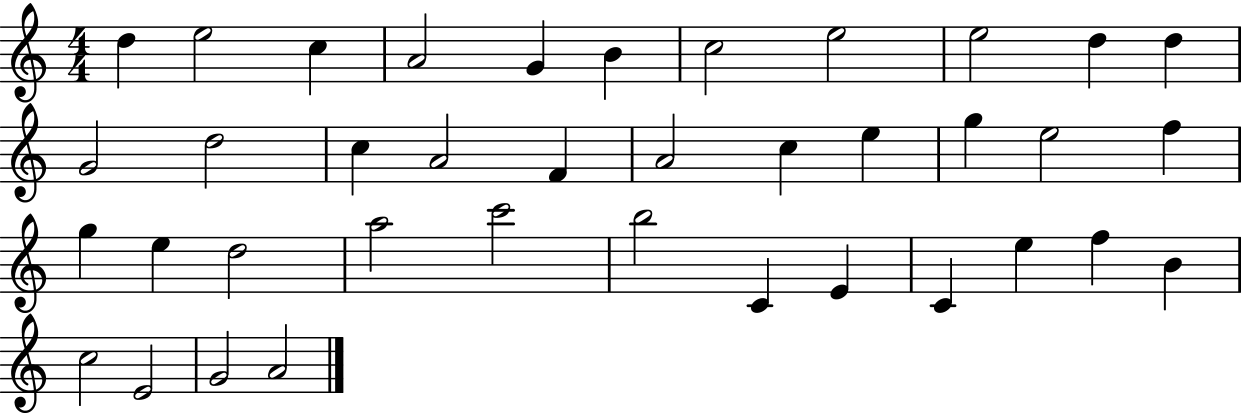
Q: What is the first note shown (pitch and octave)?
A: D5